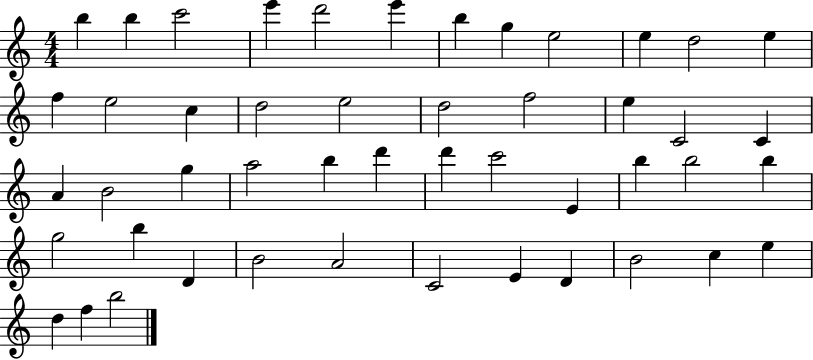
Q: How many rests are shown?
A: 0